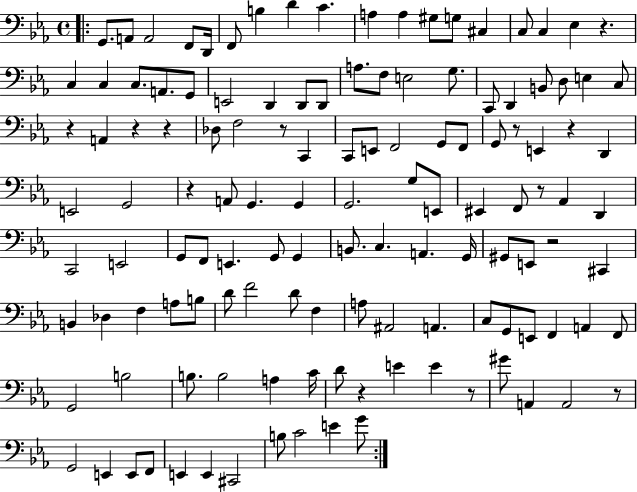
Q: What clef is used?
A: bass